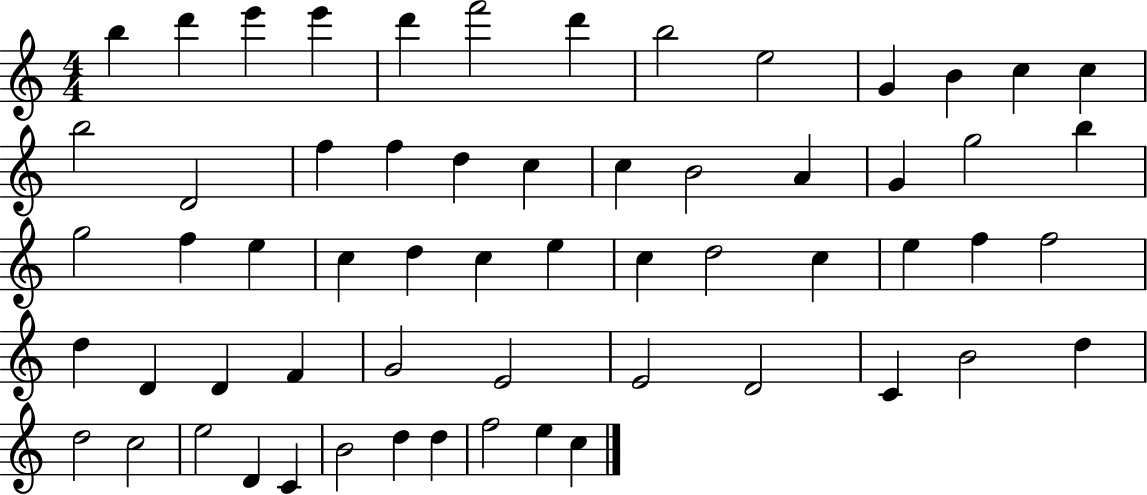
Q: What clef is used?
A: treble